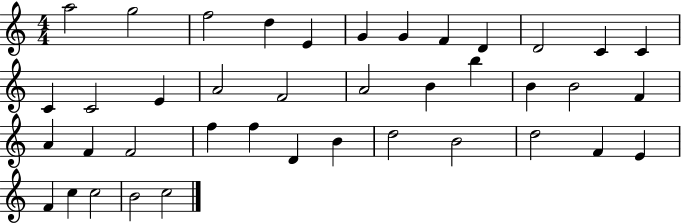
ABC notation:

X:1
T:
M:4/4
L:1/8
K:C
a4 g4 | f4 d2 E2 | G2 G2 F2 D2 | D4 C2 C2 |
C2 C4 E2 | A4 F4 | A4 B2 b2 | B2 B4 F2 |
A2 F2 F4 | f2 f2 D2 B2 | d4 B4 | d4 F2 E2 |
F2 c2 c4 | B4 c4 |]